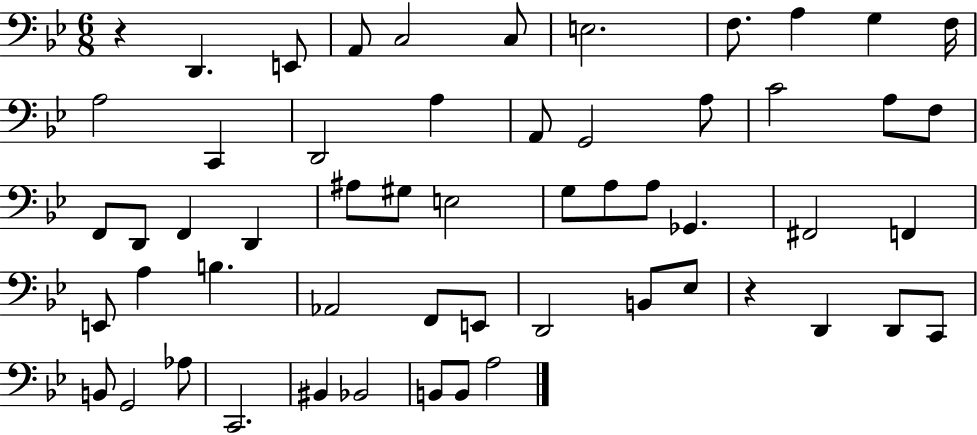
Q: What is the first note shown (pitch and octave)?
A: D2